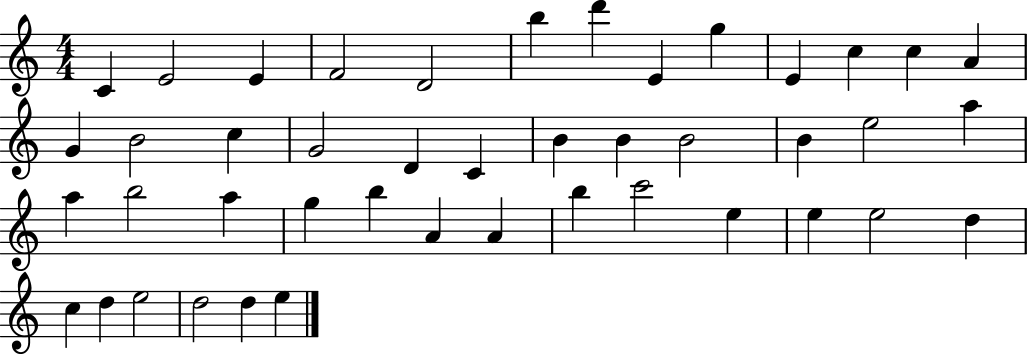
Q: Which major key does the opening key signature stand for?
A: C major